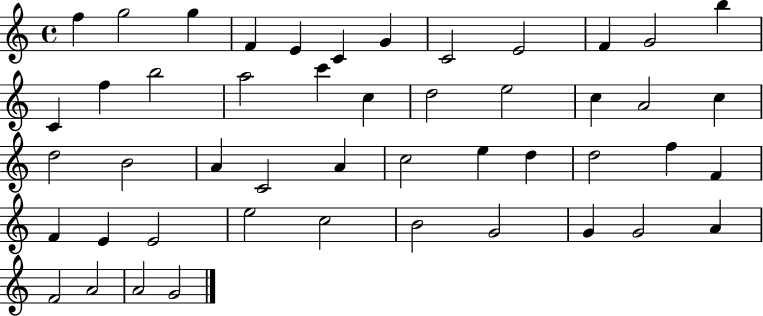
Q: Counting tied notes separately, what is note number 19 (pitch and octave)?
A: D5